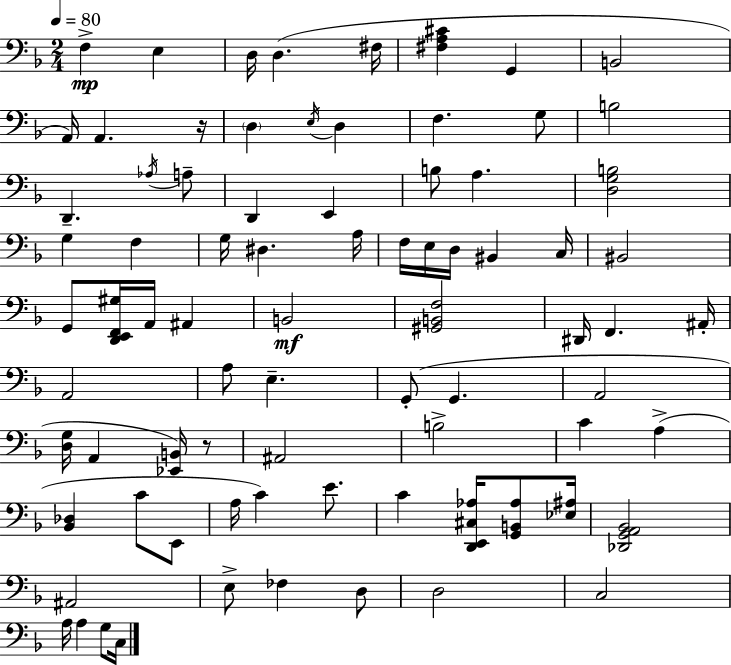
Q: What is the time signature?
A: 2/4